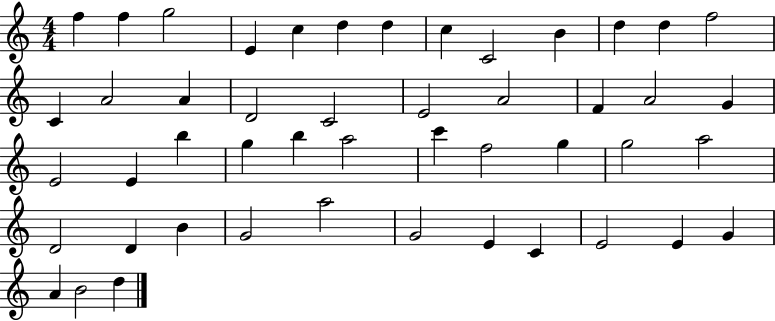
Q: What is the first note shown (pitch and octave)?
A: F5